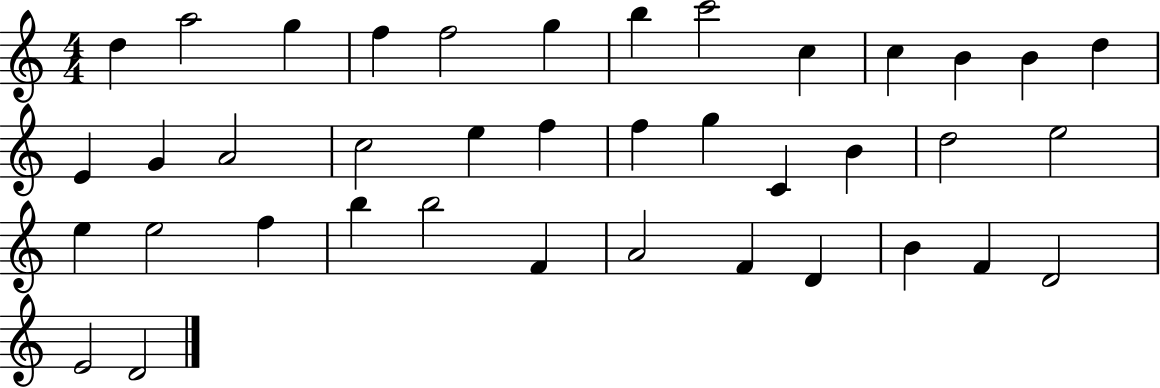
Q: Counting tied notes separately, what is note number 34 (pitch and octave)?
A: D4